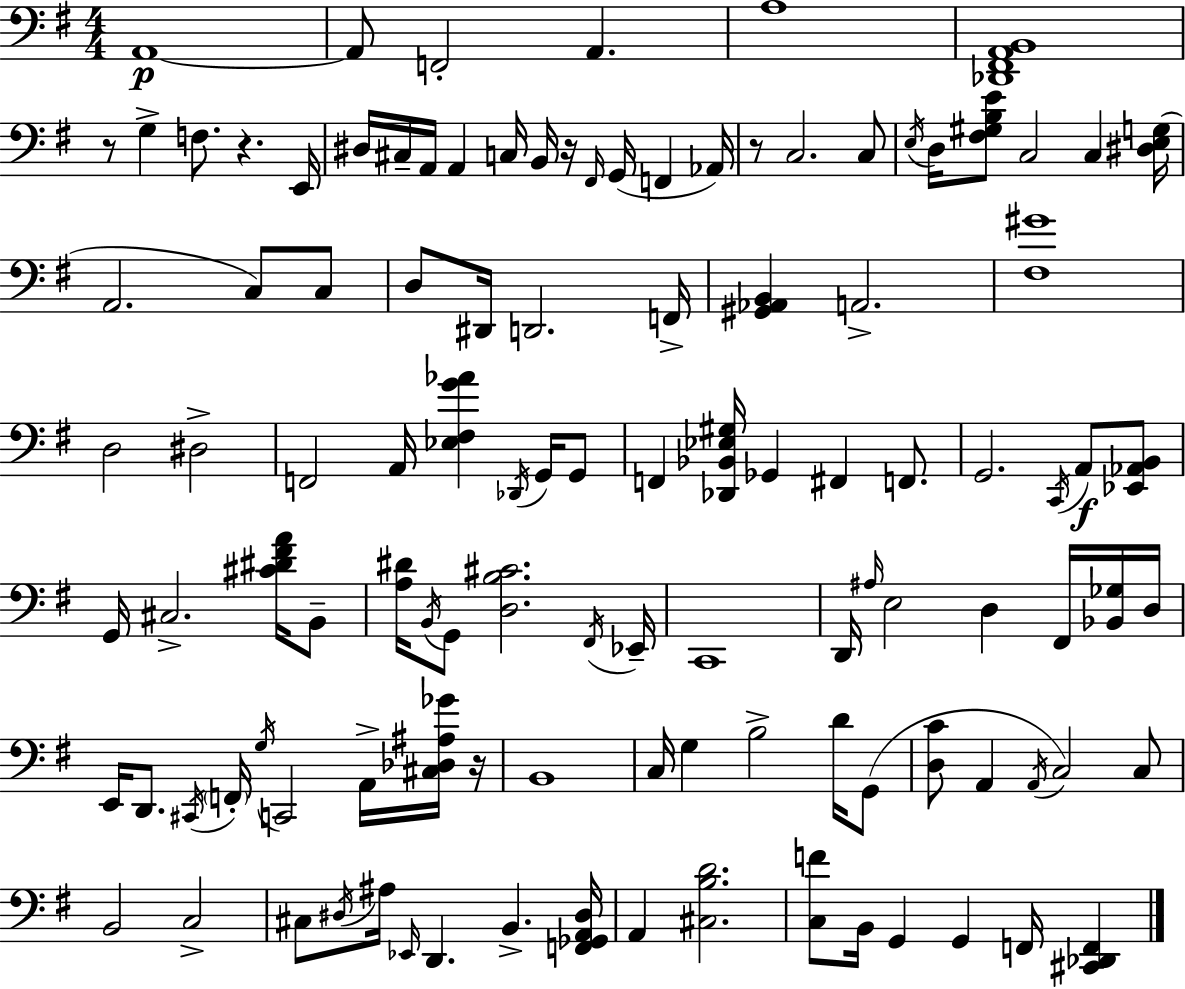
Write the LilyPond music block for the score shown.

{
  \clef bass
  \numericTimeSignature
  \time 4/4
  \key g \major
  a,1~\p | a,8 f,2-. a,4. | a1 | <des, fis, a, b,>1 | \break r8 g4-> f8. r4. e,16 | dis16 cis16-- a,16 a,4 c16 b,16 r16 \grace { fis,16 }( g,16 f,4 aes,16) | r8 c2. c8 | \acciaccatura { e16 } d16 <fis gis b e'>8 c2 c4 <dis e g>16( | \break a,2. c8) c8 | d8 dis,16 d,2. f,16-> | <gis, aes, b,>4 a,2.-> | <fis gis'>1 | \break d2 dis2-> | f,2 a,16 <ees fis g' aes'>4 \acciaccatura { des,16 } g,16 g,8 | f,4 <des, bes, ees gis>16 ges,4 fis,4 f,8. | g,2. \acciaccatura { c,16 } a,8\f <ees, aes, b,>8 | \break g,16 cis2.-> <cis' dis' fis' a'>16 b,8-- | <a dis'>16 \acciaccatura { b,16 } g,8 <d b cis'>2. \acciaccatura { fis,16 } ees,16-- | c,1 | d,16 \grace { ais16 } e2 d4 fis,16 <bes, ges>16 d16 | \break e,16 d,8. \acciaccatura { cis,16 } \parenthesize f,16-. \acciaccatura { g16 } c,2 a,16-> <cis des ais ges'>16 r16 | b,1 | c16 g4 b2-> d'16 g,8( | <d c'>8 a,4 \acciaccatura { a,16 }) c2 c8 | \break b,2 c2-> | cis8 \acciaccatura { dis16 } ais16 \grace { ees,16 } d,4. b,4.-> <f, ges, a, dis>16 | a,4 <cis b d'>2. | <c f'>8 b,16 g,4 g,4 f,16 <cis, des, f,>4 | \break \bar "|."
}